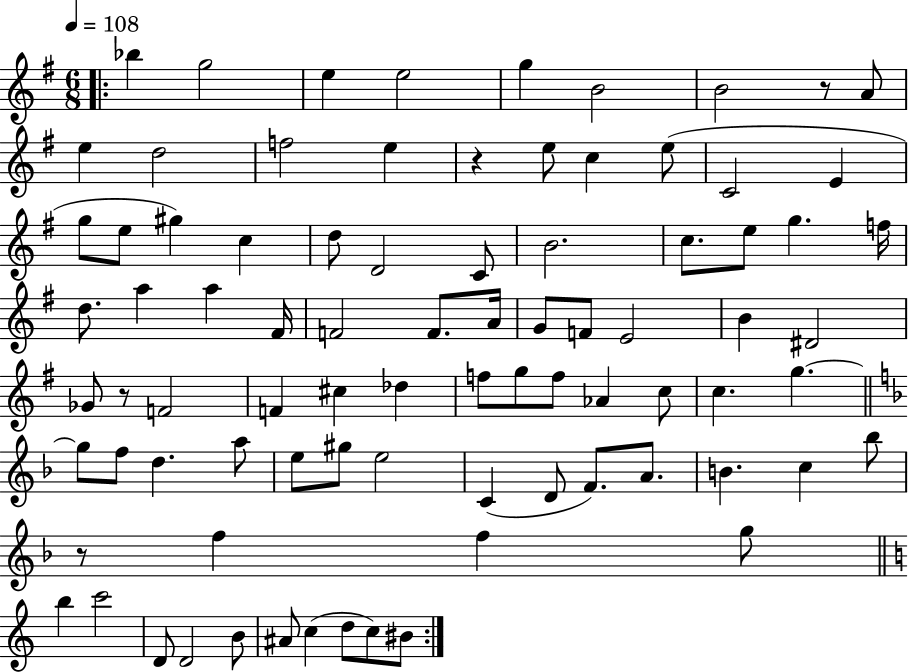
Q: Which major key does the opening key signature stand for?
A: G major